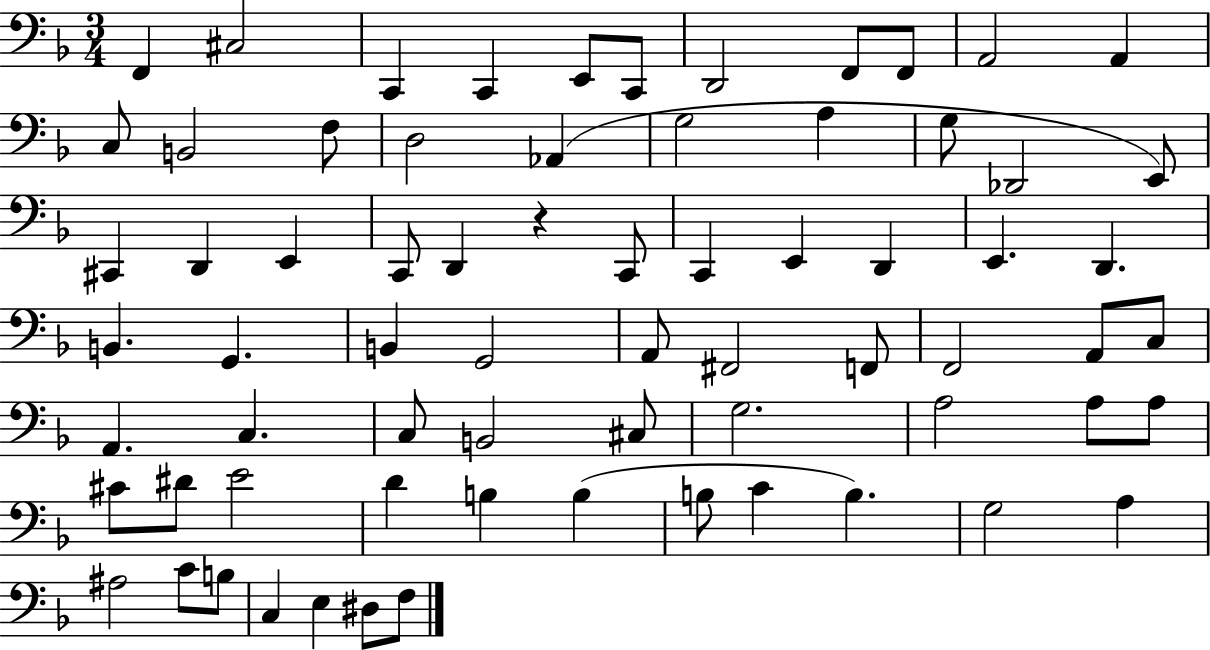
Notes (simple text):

F2/q C#3/h C2/q C2/q E2/e C2/e D2/h F2/e F2/e A2/h A2/q C3/e B2/h F3/e D3/h Ab2/q G3/h A3/q G3/e Db2/h E2/e C#2/q D2/q E2/q C2/e D2/q R/q C2/e C2/q E2/q D2/q E2/q. D2/q. B2/q. G2/q. B2/q G2/h A2/e F#2/h F2/e F2/h A2/e C3/e A2/q. C3/q. C3/e B2/h C#3/e G3/h. A3/h A3/e A3/e C#4/e D#4/e E4/h D4/q B3/q B3/q B3/e C4/q B3/q. G3/h A3/q A#3/h C4/e B3/e C3/q E3/q D#3/e F3/e